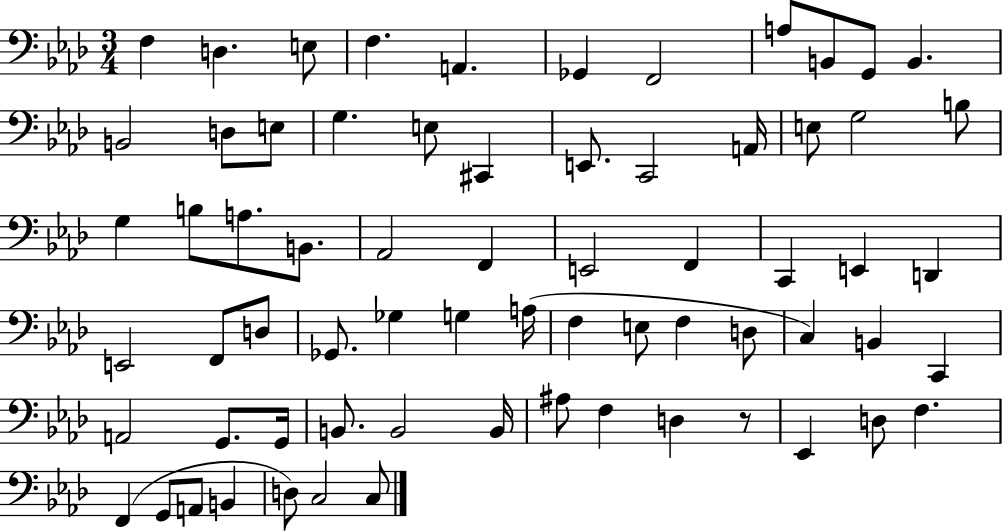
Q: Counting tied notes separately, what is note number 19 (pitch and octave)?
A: C2